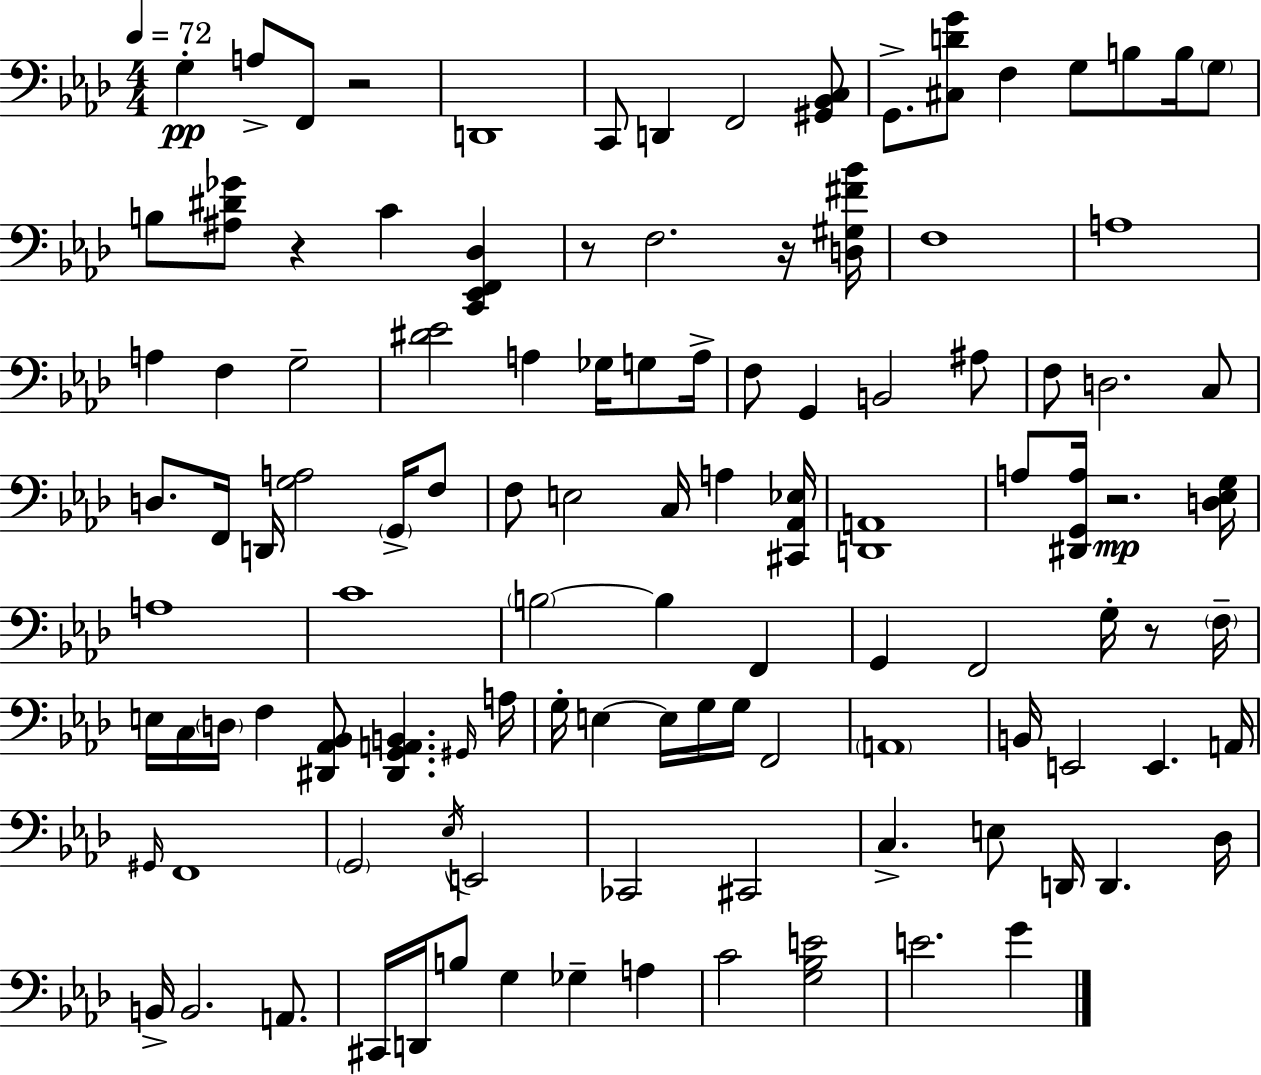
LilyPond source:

{
  \clef bass
  \numericTimeSignature
  \time 4/4
  \key aes \major
  \tempo 4 = 72
  g4-.\pp a8-> f,8 r2 | d,1 | c,8 d,4 f,2 <gis, bes, c>8 | g,8.-> <cis d' g'>8 f4 g8 b8 b16 \parenthesize g8 | \break b8 <ais dis' ges'>8 r4 c'4 <c, ees, f, des>4 | r8 f2. r16 <d gis fis' bes'>16 | f1 | a1 | \break a4 f4 g2-- | <dis' ees'>2 a4 ges16 g8 a16-> | f8 g,4 b,2 ais8 | f8 d2. c8 | \break d8. f,16 d,16 <g a>2 \parenthesize g,16-> f8 | f8 e2 c16 a4 <cis, aes, ees>16 | <d, a,>1 | a8 <dis, g, a>16 r2.\mp <d ees g>16 | \break a1 | c'1 | \parenthesize b2~ b4 f,4 | g,4 f,2 g16-. r8 \parenthesize f16-- | \break e16 c16 \parenthesize d16 f4 <dis, aes, bes,>8 <dis, g, a, b,>4. \grace { gis,16 } a16 | g16-. e4~ e16 g16 g16 f,2 | \parenthesize a,1 | b,16 e,2 e,4. a,16 | \break \grace { gis,16 } f,1 | \parenthesize g,2 \acciaccatura { ees16 } e,2 | ces,2 cis,2 | c4.-> e8 d,16 d,4. des16 | \break b,16-> b,2. a,8. | cis,16 d,16 b8 g4 ges4-- a4 | c'2 <g bes e'>2 | e'2. g'4 | \break \bar "|."
}